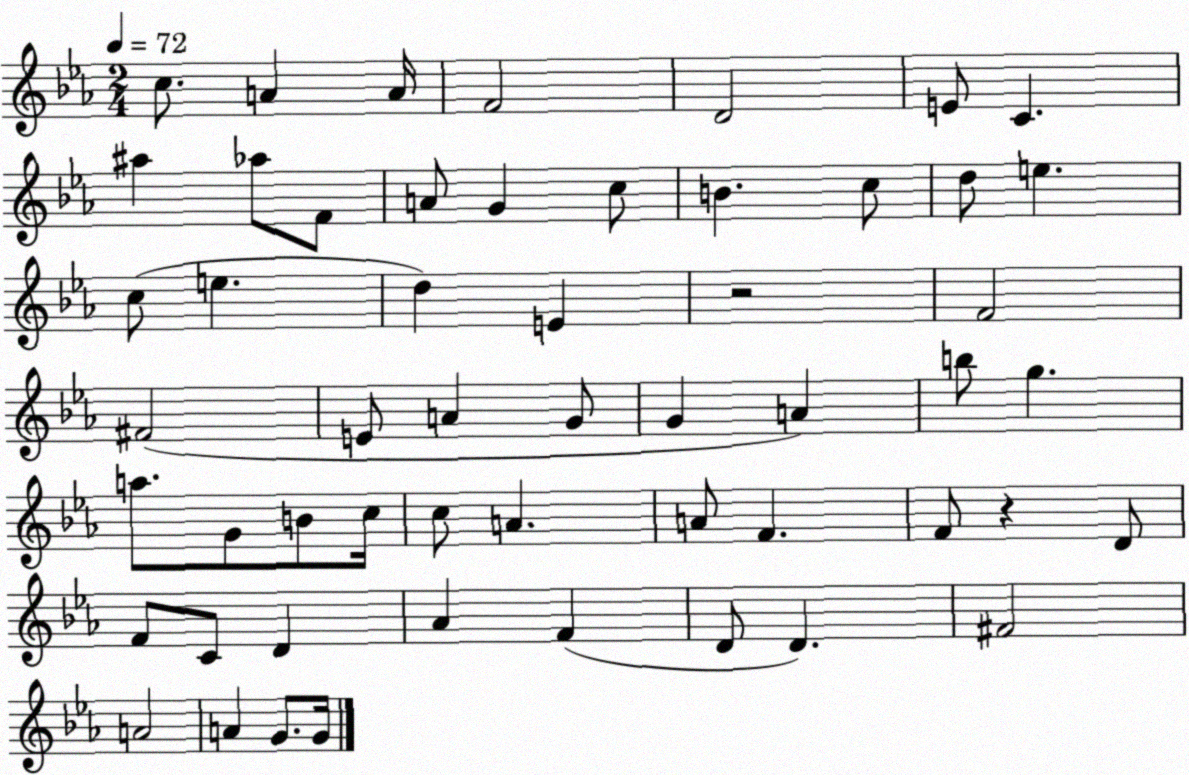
X:1
T:
M:2/4
L:1/8
Q:1/4=72
K:Eb
c3/2 =A2 =A/2 | F4 | D4 | =E C3 |
^a2 _a F | =A G2 c | =B3 c | d =e3 |
(c =e3 | d2) =E2 | z4 | F4 |
(^F4 | =E =A2 G | G2 =A2) | =b g3 |
=a3/2 G =B c/2 | c =A3 | =A F3 | F z2 D |
F C D2 | A2 (F2 | D D3) | ^F4 |
=A4 | =A2 G3/2 G/2 |]